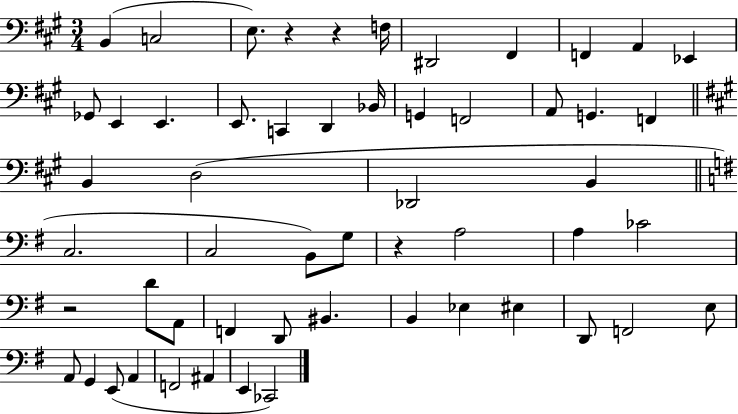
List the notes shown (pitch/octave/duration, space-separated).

B2/q C3/h E3/e. R/q R/q F3/s D#2/h F#2/q F2/q A2/q Eb2/q Gb2/e E2/q E2/q. E2/e. C2/q D2/q Bb2/s G2/q F2/h A2/e G2/q. F2/q B2/q D3/h Db2/h B2/q C3/h. C3/h B2/e G3/e R/q A3/h A3/q Cb4/h R/h D4/e A2/e F2/q D2/e B#2/q. B2/q Eb3/q E#3/q D2/e F2/h E3/e A2/e G2/q E2/e A2/q F2/h A#2/q E2/q Cb2/h